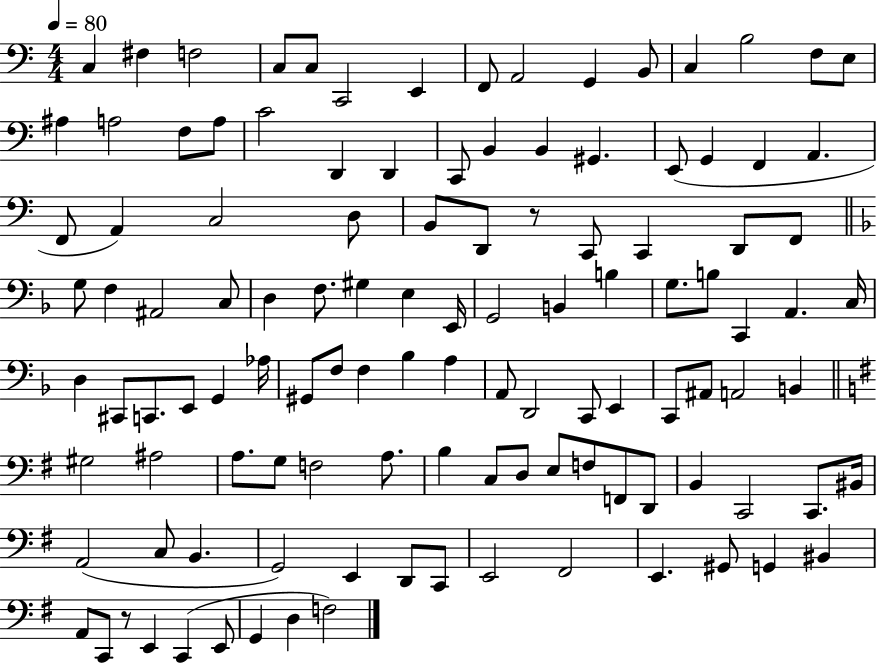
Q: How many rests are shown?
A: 2